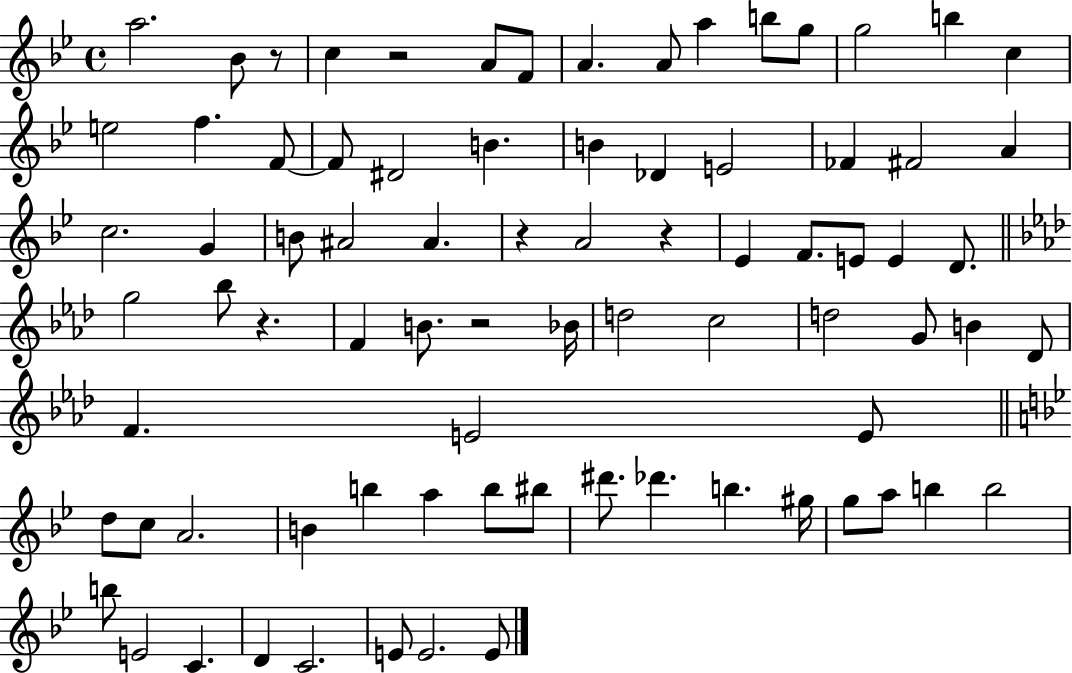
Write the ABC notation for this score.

X:1
T:
M:C
L:1/8
K:Bb
a6 B z | c2 z4 A F | A3 A a2 =b g | g4 =b2 c2 |
=e4 f3 F- | F ^D4 =B3 | =B2 _D2 =E4 | _F2 ^F4 A2 |
c6 G2 | =B ^A4 ^A3 | z2 A4 z2 | E2 F3/2 =E =E2 D3/2 ||
K:Ab
g4 b z3 | F2 =B3/2 z4 _B/2 | =d4 c4 | =d4 G =B2 _D |
F3 =E4 =E ||
K:Bb
d c A6 | =B2 =b2 a2 =b ^b | ^d'3/2 _d'3 =b3 ^g/2 | g a =b2 =b4 |
=b =E4 C3 | D2 C6 | =E =E6 =E |]